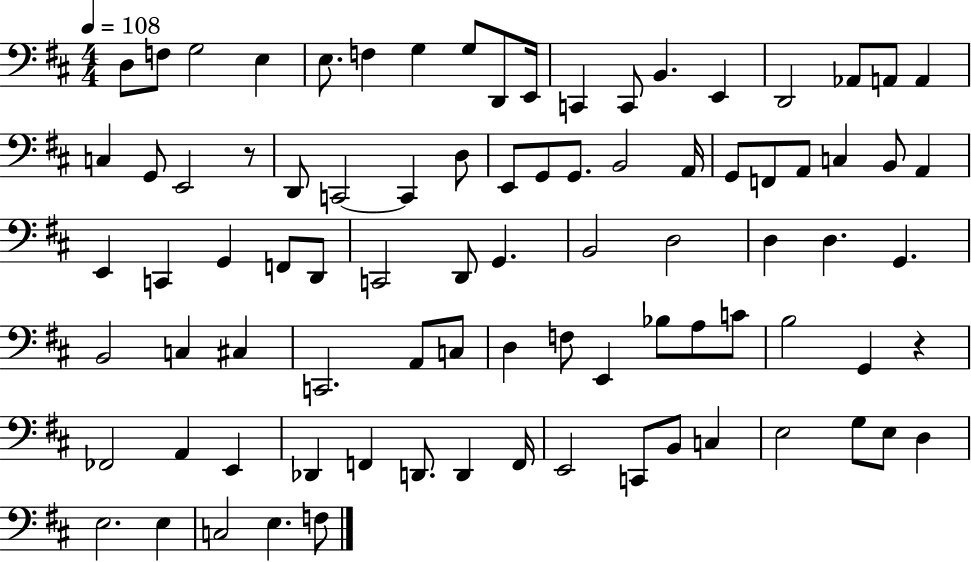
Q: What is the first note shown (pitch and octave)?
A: D3